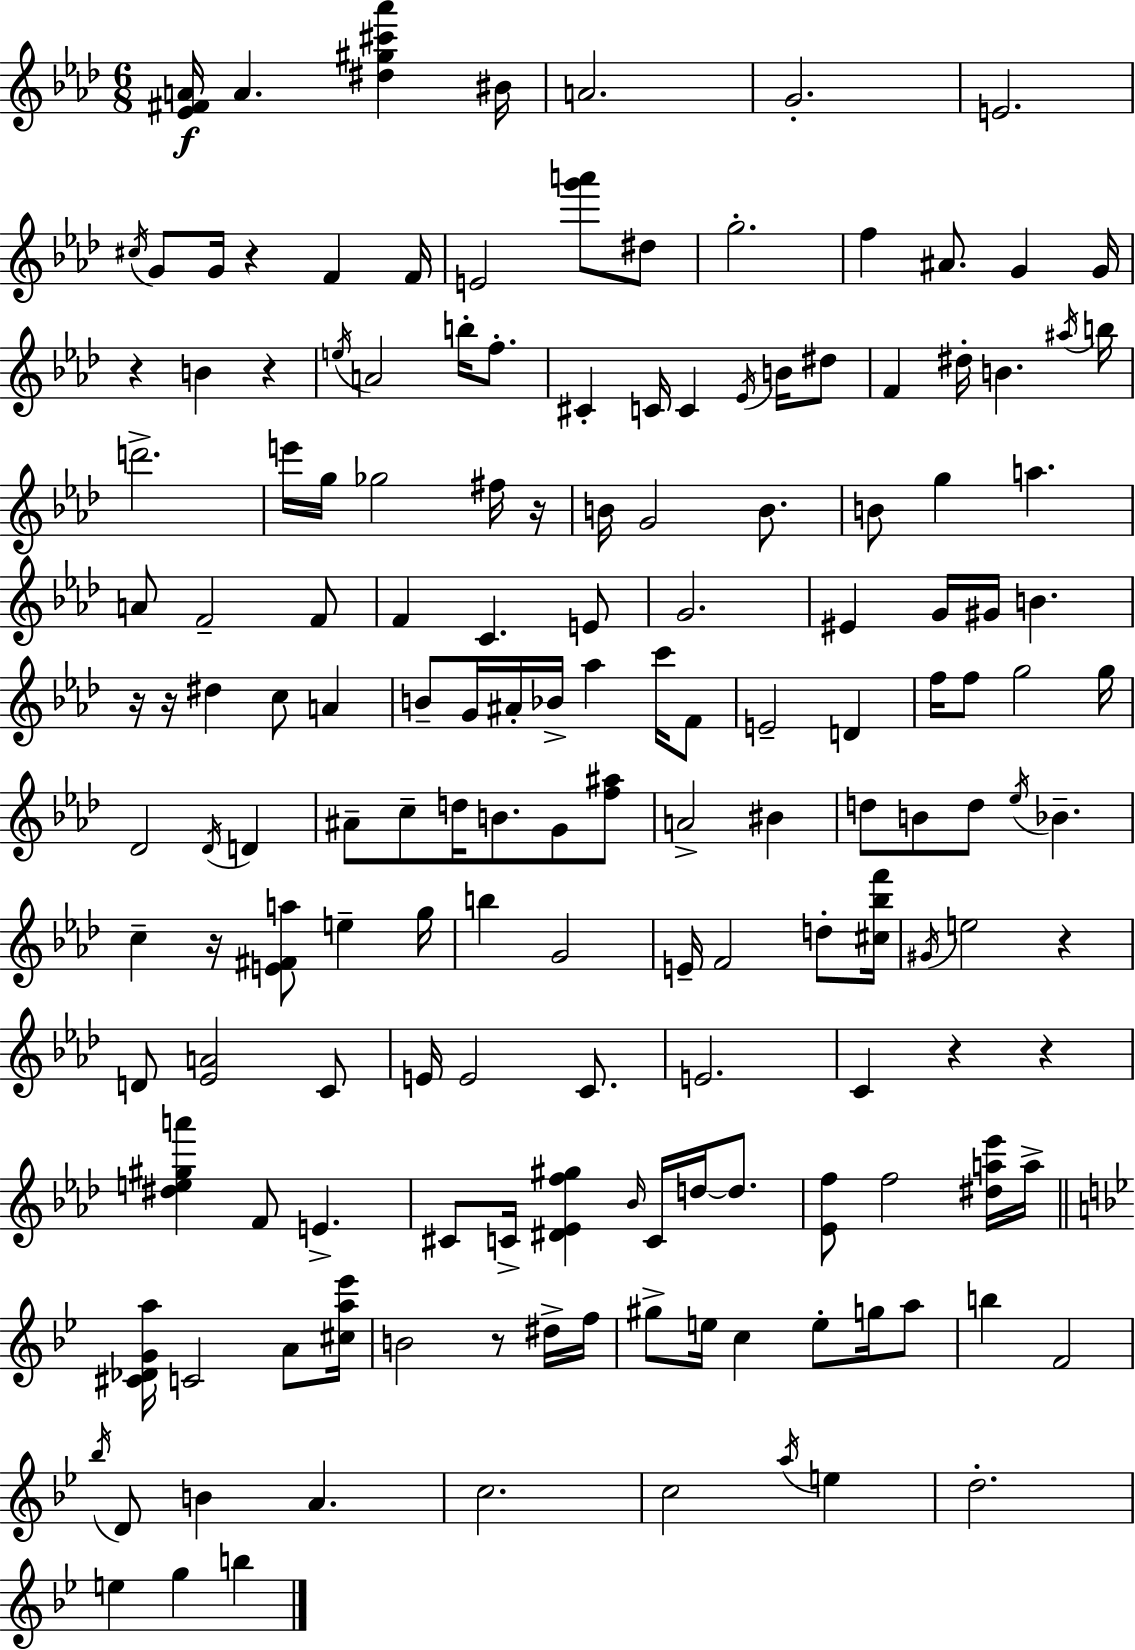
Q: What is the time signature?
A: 6/8